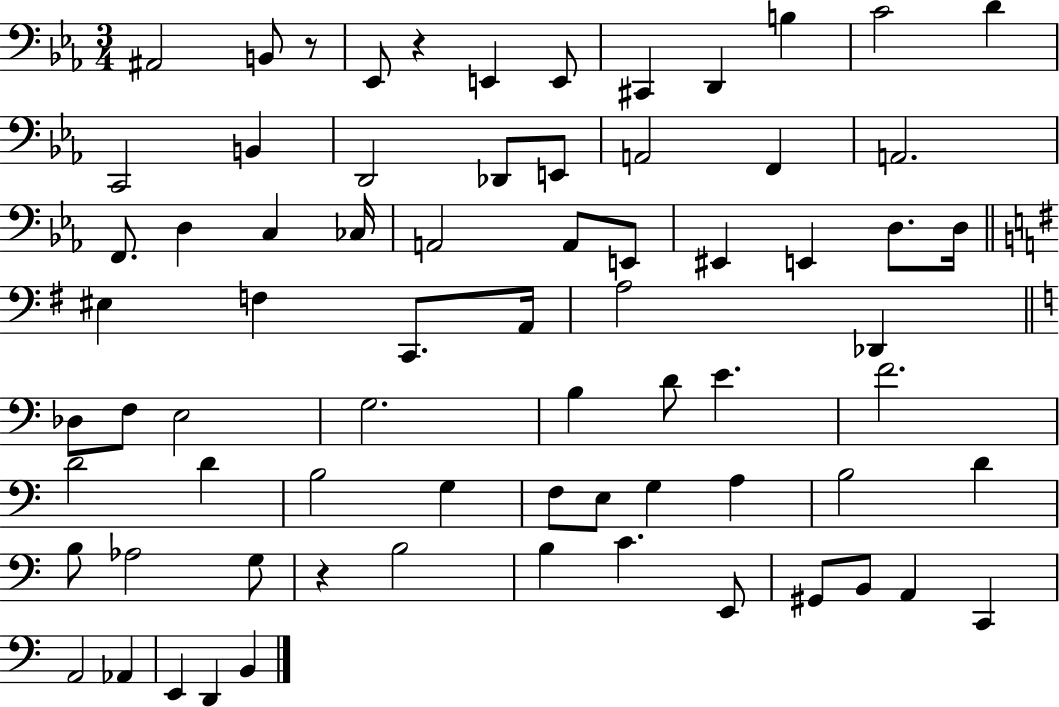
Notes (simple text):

A#2/h B2/e R/e Eb2/e R/q E2/q E2/e C#2/q D2/q B3/q C4/h D4/q C2/h B2/q D2/h Db2/e E2/e A2/h F2/q A2/h. F2/e. D3/q C3/q Cb3/s A2/h A2/e E2/e E#2/q E2/q D3/e. D3/s E#3/q F3/q C2/e. A2/s A3/h Db2/q Db3/e F3/e E3/h G3/h. B3/q D4/e E4/q. F4/h. D4/h D4/q B3/h G3/q F3/e E3/e G3/q A3/q B3/h D4/q B3/e Ab3/h G3/e R/q B3/h B3/q C4/q. E2/e G#2/e B2/e A2/q C2/q A2/h Ab2/q E2/q D2/q B2/q